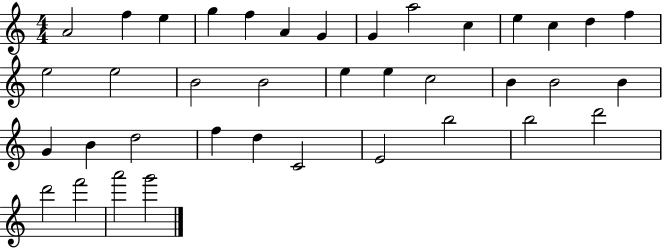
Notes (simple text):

A4/h F5/q E5/q G5/q F5/q A4/q G4/q G4/q A5/h C5/q E5/q C5/q D5/q F5/q E5/h E5/h B4/h B4/h E5/q E5/q C5/h B4/q B4/h B4/q G4/q B4/q D5/h F5/q D5/q C4/h E4/h B5/h B5/h D6/h D6/h F6/h A6/h G6/h